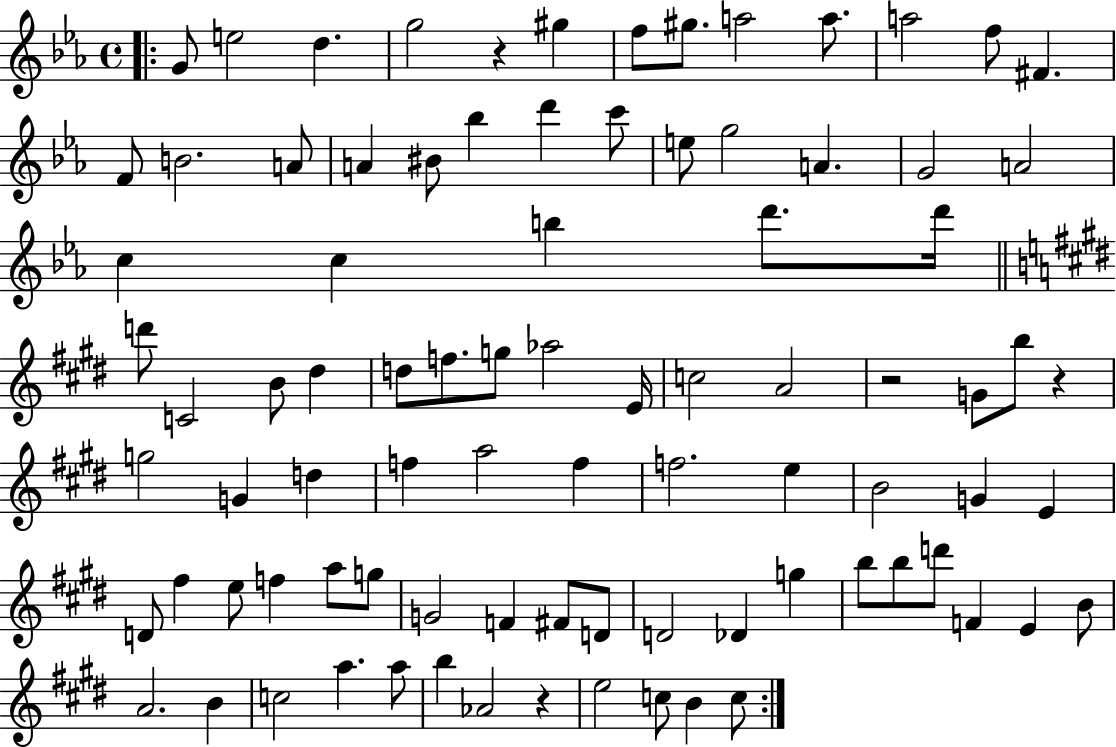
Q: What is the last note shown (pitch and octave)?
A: C5